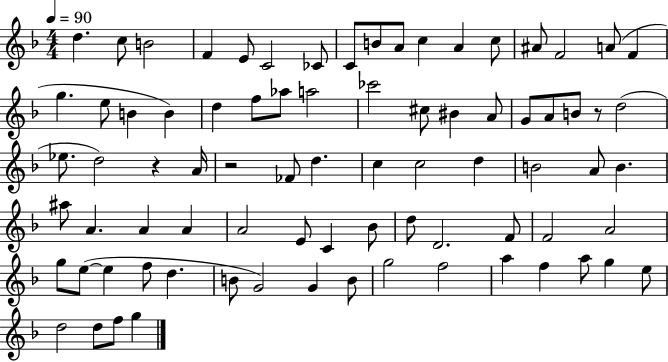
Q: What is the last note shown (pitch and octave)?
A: G5